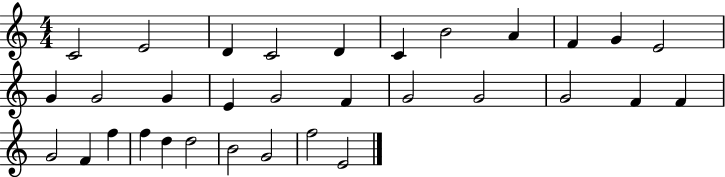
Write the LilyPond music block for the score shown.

{
  \clef treble
  \numericTimeSignature
  \time 4/4
  \key c \major
  c'2 e'2 | d'4 c'2 d'4 | c'4 b'2 a'4 | f'4 g'4 e'2 | \break g'4 g'2 g'4 | e'4 g'2 f'4 | g'2 g'2 | g'2 f'4 f'4 | \break g'2 f'4 f''4 | f''4 d''4 d''2 | b'2 g'2 | f''2 e'2 | \break \bar "|."
}